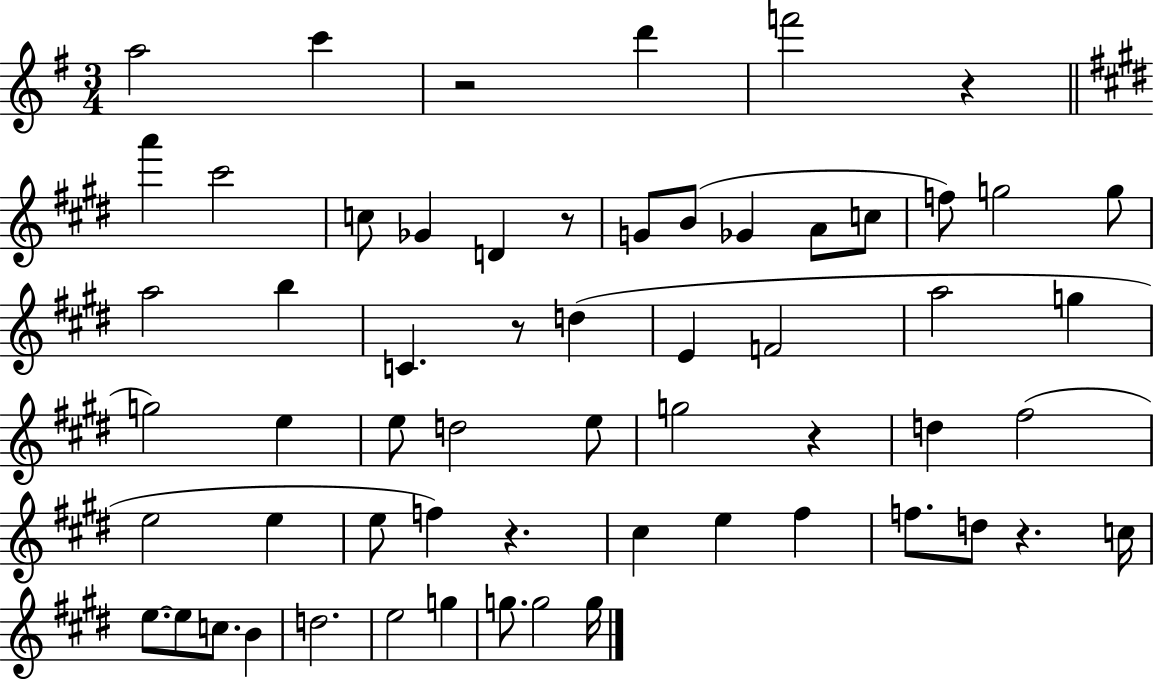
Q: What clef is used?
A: treble